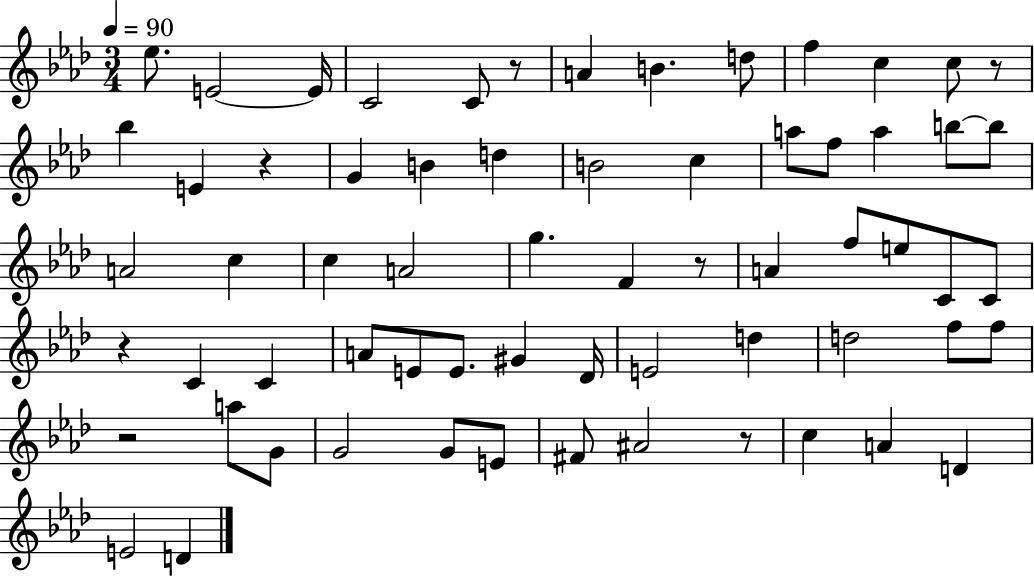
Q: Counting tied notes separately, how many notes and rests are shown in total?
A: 65